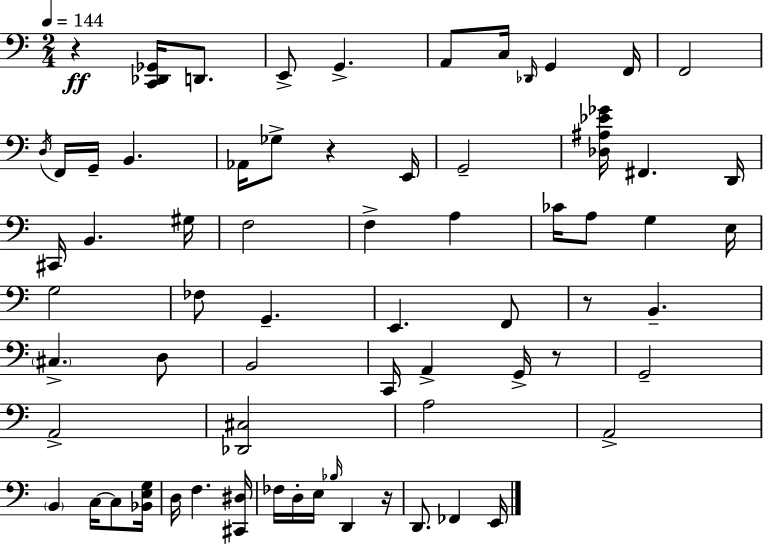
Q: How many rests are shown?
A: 5